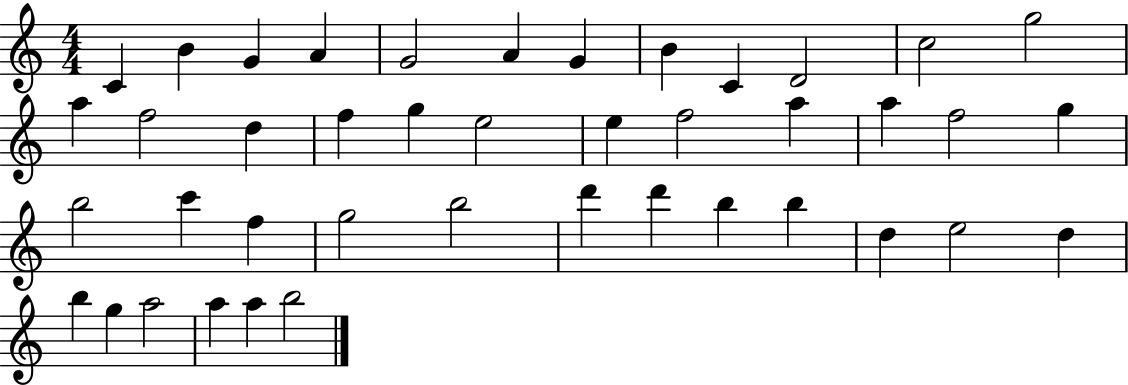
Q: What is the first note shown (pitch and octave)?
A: C4